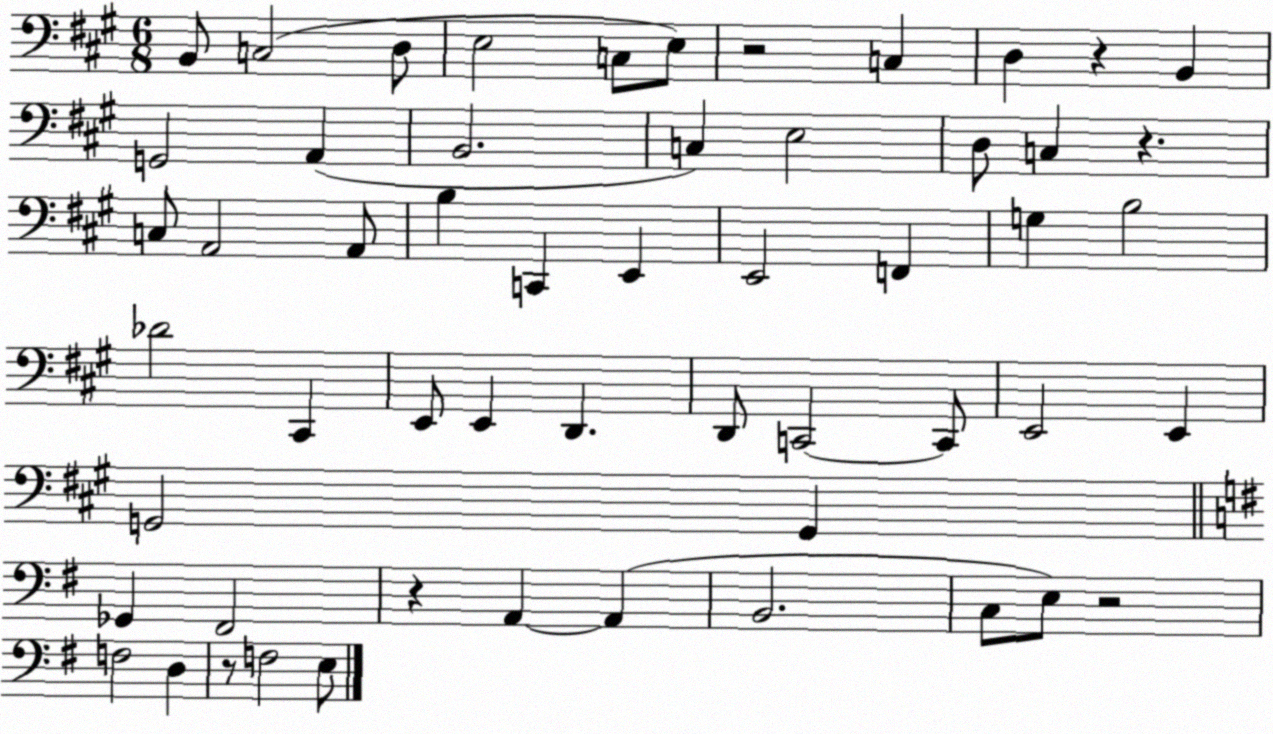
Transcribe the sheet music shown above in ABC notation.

X:1
T:
M:6/8
L:1/8
K:A clef=bass
B,, (=C,4 D, | E,4 =C, E,) | z4 =C,2 | D,2 z2 B,,2 |
=G,,4 (A,,2 | B,,6 | =C,2) E,4 | D, =C,2 z3 |
=C, A,,4 A,, | B,2 =C,,2 E,,2 | E,,4 =F,,2 | =G,2 B,4 |
_D4 C,,2 | E,, E,,2 D,,3 | D,, =C,,4- =C,, | E,,4 E,,2 |
=G,,4 =G,,2 ||
K:G clef=bass
_G,,2 F,,4 | z2 A,,2- (A,,2 | B,,6 | C, E,) z4 |
=F,4 D,2 | z =F,4 E, |]